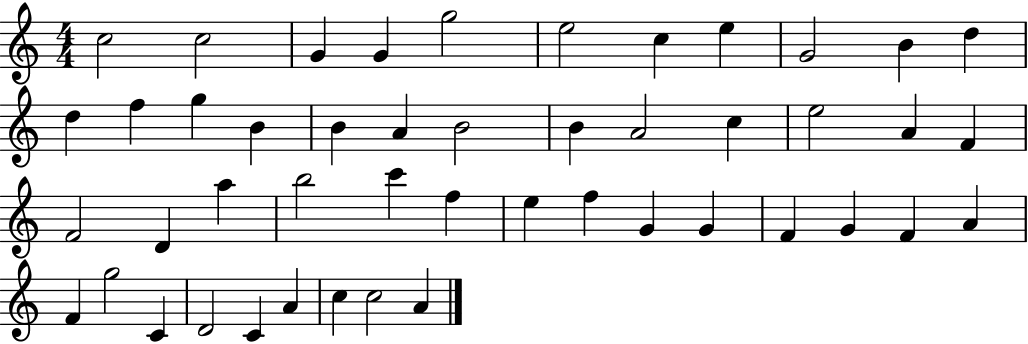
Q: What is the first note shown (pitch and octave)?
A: C5